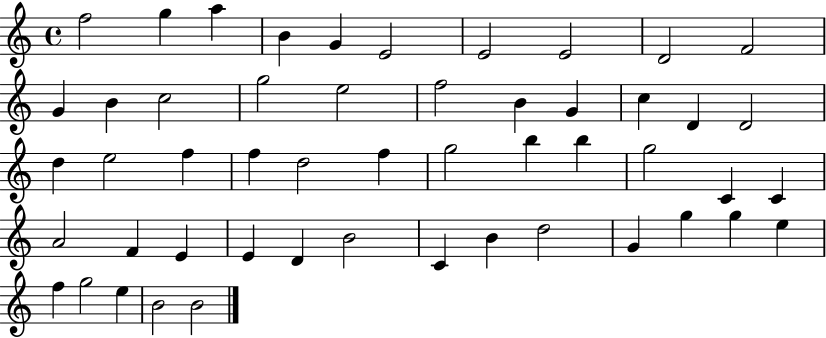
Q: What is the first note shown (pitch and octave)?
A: F5